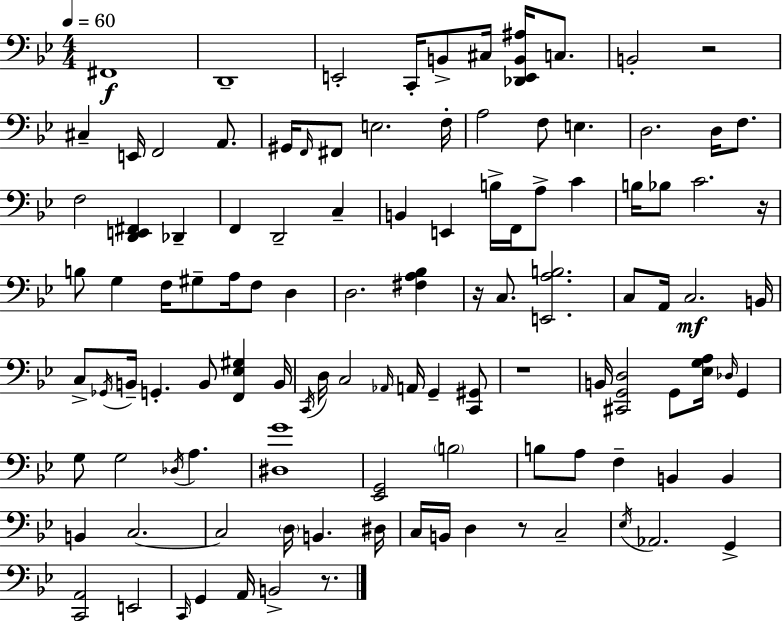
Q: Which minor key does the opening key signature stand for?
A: G minor